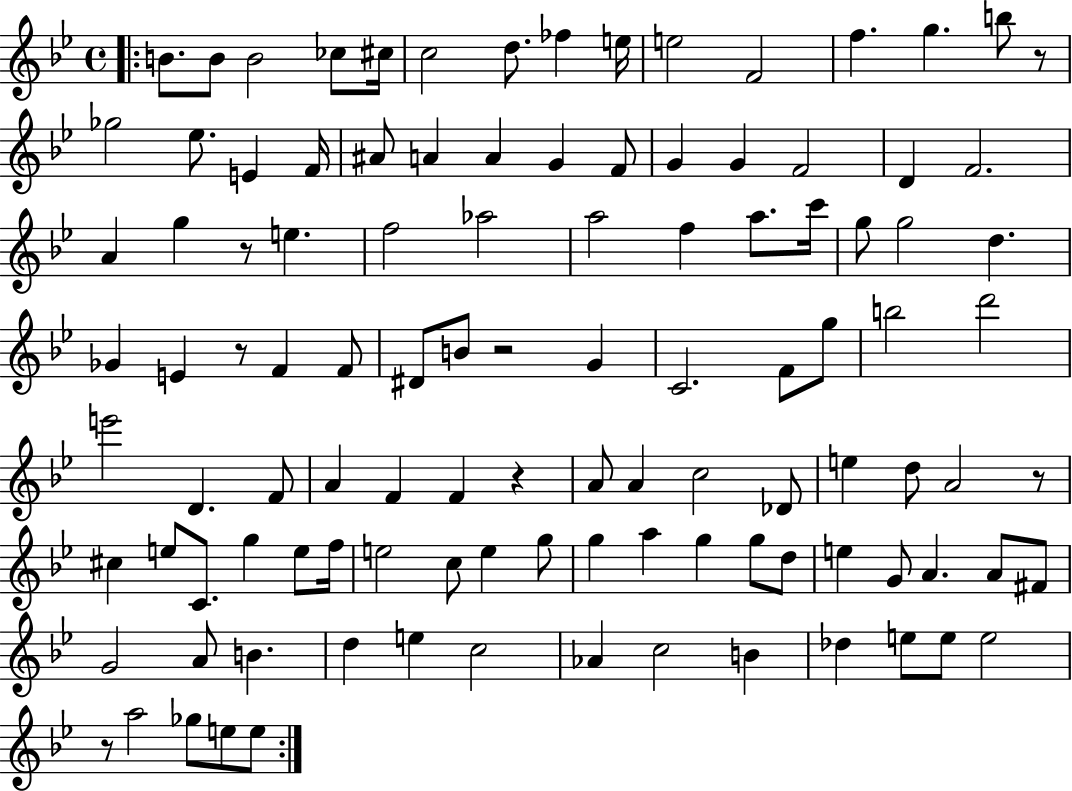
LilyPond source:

{
  \clef treble
  \time 4/4
  \defaultTimeSignature
  \key bes \major
  \repeat volta 2 { \bar ".|:" b'8. b'8 b'2 ces''8 cis''16 | c''2 d''8. fes''4 e''16 | e''2 f'2 | f''4. g''4. b''8 r8 | \break ges''2 ees''8. e'4 f'16 | ais'8 a'4 a'4 g'4 f'8 | g'4 g'4 f'2 | d'4 f'2. | \break a'4 g''4 r8 e''4. | f''2 aes''2 | a''2 f''4 a''8. c'''16 | g''8 g''2 d''4. | \break ges'4 e'4 r8 f'4 f'8 | dis'8 b'8 r2 g'4 | c'2. f'8 g''8 | b''2 d'''2 | \break e'''2 d'4. f'8 | a'4 f'4 f'4 r4 | a'8 a'4 c''2 des'8 | e''4 d''8 a'2 r8 | \break cis''4 e''8 c'8. g''4 e''8 f''16 | e''2 c''8 e''4 g''8 | g''4 a''4 g''4 g''8 d''8 | e''4 g'8 a'4. a'8 fis'8 | \break g'2 a'8 b'4. | d''4 e''4 c''2 | aes'4 c''2 b'4 | des''4 e''8 e''8 e''2 | \break r8 a''2 ges''8 e''8 e''8 | }
}